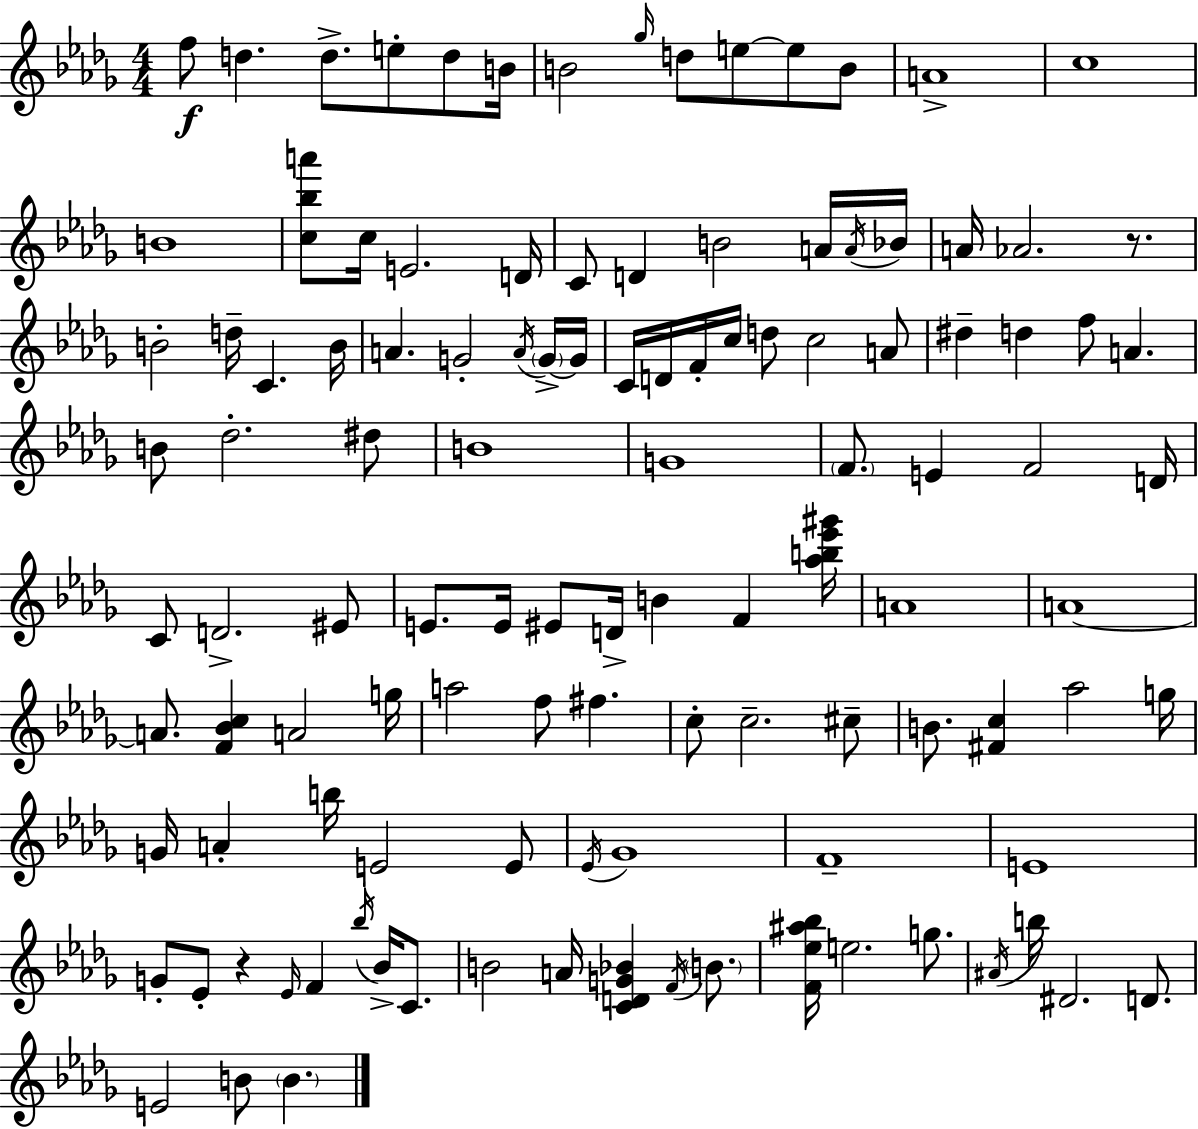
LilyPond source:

{
  \clef treble
  \numericTimeSignature
  \time 4/4
  \key bes \minor
  f''8\f d''4. d''8.-> e''8-. d''8 b'16 | b'2 \grace { ges''16 } d''8 e''8~ e''8 b'8 | a'1-> | c''1 | \break b'1 | <c'' bes'' a'''>8 c''16 e'2. d'16 | c'8 d'4 b'2 a'16 \acciaccatura { a'16 } bes'16 | a'16 aes'2. r8. | \break b'2-. d''16-- c'4. b'16 | a'4. g'2-. \acciaccatura { a'16 } \parenthesize g'16->~ g'16 | c'16 d'16 f'16-. c''16 d''8 c''2 a'8 | dis''4-- d''4 f''8 a'4. | \break b'8 des''2.-. dis''8 | b'1 | g'1 | \parenthesize f'8. e'4 f'2 d'16 | \break c'8 d'2.-> eis'8 | e'8. e'16 eis'8 d'16-> b'4 f'4 <aes'' b'' ees''' gis'''>16 | a'1 | a'1~ | \break a'8. <f' bes' c''>4 a'2 g''16 | a''2 f''8 fis''4. | c''8-. c''2.-- cis''8-- | b'8. <fis' c''>4 aes''2 g''16 | \break g'16 a'4-. b''16 e'2 e'8 | \acciaccatura { ees'16 } ges'1 | f'1-- | e'1 | \break g'8-. ees'8-. r4 \grace { ees'16 } f'4 \acciaccatura { bes''16 } bes'16-> c'8. | b'2 a'16 <c' d' g' bes'>4 \acciaccatura { f'16 } \parenthesize b'8. | <f' ees'' ais'' bes''>16 e''2. g''8. | \acciaccatura { ais'16 } b''16 dis'2. d'8. | \break e'2 b'8 \parenthesize b'4. | \bar "|."
}